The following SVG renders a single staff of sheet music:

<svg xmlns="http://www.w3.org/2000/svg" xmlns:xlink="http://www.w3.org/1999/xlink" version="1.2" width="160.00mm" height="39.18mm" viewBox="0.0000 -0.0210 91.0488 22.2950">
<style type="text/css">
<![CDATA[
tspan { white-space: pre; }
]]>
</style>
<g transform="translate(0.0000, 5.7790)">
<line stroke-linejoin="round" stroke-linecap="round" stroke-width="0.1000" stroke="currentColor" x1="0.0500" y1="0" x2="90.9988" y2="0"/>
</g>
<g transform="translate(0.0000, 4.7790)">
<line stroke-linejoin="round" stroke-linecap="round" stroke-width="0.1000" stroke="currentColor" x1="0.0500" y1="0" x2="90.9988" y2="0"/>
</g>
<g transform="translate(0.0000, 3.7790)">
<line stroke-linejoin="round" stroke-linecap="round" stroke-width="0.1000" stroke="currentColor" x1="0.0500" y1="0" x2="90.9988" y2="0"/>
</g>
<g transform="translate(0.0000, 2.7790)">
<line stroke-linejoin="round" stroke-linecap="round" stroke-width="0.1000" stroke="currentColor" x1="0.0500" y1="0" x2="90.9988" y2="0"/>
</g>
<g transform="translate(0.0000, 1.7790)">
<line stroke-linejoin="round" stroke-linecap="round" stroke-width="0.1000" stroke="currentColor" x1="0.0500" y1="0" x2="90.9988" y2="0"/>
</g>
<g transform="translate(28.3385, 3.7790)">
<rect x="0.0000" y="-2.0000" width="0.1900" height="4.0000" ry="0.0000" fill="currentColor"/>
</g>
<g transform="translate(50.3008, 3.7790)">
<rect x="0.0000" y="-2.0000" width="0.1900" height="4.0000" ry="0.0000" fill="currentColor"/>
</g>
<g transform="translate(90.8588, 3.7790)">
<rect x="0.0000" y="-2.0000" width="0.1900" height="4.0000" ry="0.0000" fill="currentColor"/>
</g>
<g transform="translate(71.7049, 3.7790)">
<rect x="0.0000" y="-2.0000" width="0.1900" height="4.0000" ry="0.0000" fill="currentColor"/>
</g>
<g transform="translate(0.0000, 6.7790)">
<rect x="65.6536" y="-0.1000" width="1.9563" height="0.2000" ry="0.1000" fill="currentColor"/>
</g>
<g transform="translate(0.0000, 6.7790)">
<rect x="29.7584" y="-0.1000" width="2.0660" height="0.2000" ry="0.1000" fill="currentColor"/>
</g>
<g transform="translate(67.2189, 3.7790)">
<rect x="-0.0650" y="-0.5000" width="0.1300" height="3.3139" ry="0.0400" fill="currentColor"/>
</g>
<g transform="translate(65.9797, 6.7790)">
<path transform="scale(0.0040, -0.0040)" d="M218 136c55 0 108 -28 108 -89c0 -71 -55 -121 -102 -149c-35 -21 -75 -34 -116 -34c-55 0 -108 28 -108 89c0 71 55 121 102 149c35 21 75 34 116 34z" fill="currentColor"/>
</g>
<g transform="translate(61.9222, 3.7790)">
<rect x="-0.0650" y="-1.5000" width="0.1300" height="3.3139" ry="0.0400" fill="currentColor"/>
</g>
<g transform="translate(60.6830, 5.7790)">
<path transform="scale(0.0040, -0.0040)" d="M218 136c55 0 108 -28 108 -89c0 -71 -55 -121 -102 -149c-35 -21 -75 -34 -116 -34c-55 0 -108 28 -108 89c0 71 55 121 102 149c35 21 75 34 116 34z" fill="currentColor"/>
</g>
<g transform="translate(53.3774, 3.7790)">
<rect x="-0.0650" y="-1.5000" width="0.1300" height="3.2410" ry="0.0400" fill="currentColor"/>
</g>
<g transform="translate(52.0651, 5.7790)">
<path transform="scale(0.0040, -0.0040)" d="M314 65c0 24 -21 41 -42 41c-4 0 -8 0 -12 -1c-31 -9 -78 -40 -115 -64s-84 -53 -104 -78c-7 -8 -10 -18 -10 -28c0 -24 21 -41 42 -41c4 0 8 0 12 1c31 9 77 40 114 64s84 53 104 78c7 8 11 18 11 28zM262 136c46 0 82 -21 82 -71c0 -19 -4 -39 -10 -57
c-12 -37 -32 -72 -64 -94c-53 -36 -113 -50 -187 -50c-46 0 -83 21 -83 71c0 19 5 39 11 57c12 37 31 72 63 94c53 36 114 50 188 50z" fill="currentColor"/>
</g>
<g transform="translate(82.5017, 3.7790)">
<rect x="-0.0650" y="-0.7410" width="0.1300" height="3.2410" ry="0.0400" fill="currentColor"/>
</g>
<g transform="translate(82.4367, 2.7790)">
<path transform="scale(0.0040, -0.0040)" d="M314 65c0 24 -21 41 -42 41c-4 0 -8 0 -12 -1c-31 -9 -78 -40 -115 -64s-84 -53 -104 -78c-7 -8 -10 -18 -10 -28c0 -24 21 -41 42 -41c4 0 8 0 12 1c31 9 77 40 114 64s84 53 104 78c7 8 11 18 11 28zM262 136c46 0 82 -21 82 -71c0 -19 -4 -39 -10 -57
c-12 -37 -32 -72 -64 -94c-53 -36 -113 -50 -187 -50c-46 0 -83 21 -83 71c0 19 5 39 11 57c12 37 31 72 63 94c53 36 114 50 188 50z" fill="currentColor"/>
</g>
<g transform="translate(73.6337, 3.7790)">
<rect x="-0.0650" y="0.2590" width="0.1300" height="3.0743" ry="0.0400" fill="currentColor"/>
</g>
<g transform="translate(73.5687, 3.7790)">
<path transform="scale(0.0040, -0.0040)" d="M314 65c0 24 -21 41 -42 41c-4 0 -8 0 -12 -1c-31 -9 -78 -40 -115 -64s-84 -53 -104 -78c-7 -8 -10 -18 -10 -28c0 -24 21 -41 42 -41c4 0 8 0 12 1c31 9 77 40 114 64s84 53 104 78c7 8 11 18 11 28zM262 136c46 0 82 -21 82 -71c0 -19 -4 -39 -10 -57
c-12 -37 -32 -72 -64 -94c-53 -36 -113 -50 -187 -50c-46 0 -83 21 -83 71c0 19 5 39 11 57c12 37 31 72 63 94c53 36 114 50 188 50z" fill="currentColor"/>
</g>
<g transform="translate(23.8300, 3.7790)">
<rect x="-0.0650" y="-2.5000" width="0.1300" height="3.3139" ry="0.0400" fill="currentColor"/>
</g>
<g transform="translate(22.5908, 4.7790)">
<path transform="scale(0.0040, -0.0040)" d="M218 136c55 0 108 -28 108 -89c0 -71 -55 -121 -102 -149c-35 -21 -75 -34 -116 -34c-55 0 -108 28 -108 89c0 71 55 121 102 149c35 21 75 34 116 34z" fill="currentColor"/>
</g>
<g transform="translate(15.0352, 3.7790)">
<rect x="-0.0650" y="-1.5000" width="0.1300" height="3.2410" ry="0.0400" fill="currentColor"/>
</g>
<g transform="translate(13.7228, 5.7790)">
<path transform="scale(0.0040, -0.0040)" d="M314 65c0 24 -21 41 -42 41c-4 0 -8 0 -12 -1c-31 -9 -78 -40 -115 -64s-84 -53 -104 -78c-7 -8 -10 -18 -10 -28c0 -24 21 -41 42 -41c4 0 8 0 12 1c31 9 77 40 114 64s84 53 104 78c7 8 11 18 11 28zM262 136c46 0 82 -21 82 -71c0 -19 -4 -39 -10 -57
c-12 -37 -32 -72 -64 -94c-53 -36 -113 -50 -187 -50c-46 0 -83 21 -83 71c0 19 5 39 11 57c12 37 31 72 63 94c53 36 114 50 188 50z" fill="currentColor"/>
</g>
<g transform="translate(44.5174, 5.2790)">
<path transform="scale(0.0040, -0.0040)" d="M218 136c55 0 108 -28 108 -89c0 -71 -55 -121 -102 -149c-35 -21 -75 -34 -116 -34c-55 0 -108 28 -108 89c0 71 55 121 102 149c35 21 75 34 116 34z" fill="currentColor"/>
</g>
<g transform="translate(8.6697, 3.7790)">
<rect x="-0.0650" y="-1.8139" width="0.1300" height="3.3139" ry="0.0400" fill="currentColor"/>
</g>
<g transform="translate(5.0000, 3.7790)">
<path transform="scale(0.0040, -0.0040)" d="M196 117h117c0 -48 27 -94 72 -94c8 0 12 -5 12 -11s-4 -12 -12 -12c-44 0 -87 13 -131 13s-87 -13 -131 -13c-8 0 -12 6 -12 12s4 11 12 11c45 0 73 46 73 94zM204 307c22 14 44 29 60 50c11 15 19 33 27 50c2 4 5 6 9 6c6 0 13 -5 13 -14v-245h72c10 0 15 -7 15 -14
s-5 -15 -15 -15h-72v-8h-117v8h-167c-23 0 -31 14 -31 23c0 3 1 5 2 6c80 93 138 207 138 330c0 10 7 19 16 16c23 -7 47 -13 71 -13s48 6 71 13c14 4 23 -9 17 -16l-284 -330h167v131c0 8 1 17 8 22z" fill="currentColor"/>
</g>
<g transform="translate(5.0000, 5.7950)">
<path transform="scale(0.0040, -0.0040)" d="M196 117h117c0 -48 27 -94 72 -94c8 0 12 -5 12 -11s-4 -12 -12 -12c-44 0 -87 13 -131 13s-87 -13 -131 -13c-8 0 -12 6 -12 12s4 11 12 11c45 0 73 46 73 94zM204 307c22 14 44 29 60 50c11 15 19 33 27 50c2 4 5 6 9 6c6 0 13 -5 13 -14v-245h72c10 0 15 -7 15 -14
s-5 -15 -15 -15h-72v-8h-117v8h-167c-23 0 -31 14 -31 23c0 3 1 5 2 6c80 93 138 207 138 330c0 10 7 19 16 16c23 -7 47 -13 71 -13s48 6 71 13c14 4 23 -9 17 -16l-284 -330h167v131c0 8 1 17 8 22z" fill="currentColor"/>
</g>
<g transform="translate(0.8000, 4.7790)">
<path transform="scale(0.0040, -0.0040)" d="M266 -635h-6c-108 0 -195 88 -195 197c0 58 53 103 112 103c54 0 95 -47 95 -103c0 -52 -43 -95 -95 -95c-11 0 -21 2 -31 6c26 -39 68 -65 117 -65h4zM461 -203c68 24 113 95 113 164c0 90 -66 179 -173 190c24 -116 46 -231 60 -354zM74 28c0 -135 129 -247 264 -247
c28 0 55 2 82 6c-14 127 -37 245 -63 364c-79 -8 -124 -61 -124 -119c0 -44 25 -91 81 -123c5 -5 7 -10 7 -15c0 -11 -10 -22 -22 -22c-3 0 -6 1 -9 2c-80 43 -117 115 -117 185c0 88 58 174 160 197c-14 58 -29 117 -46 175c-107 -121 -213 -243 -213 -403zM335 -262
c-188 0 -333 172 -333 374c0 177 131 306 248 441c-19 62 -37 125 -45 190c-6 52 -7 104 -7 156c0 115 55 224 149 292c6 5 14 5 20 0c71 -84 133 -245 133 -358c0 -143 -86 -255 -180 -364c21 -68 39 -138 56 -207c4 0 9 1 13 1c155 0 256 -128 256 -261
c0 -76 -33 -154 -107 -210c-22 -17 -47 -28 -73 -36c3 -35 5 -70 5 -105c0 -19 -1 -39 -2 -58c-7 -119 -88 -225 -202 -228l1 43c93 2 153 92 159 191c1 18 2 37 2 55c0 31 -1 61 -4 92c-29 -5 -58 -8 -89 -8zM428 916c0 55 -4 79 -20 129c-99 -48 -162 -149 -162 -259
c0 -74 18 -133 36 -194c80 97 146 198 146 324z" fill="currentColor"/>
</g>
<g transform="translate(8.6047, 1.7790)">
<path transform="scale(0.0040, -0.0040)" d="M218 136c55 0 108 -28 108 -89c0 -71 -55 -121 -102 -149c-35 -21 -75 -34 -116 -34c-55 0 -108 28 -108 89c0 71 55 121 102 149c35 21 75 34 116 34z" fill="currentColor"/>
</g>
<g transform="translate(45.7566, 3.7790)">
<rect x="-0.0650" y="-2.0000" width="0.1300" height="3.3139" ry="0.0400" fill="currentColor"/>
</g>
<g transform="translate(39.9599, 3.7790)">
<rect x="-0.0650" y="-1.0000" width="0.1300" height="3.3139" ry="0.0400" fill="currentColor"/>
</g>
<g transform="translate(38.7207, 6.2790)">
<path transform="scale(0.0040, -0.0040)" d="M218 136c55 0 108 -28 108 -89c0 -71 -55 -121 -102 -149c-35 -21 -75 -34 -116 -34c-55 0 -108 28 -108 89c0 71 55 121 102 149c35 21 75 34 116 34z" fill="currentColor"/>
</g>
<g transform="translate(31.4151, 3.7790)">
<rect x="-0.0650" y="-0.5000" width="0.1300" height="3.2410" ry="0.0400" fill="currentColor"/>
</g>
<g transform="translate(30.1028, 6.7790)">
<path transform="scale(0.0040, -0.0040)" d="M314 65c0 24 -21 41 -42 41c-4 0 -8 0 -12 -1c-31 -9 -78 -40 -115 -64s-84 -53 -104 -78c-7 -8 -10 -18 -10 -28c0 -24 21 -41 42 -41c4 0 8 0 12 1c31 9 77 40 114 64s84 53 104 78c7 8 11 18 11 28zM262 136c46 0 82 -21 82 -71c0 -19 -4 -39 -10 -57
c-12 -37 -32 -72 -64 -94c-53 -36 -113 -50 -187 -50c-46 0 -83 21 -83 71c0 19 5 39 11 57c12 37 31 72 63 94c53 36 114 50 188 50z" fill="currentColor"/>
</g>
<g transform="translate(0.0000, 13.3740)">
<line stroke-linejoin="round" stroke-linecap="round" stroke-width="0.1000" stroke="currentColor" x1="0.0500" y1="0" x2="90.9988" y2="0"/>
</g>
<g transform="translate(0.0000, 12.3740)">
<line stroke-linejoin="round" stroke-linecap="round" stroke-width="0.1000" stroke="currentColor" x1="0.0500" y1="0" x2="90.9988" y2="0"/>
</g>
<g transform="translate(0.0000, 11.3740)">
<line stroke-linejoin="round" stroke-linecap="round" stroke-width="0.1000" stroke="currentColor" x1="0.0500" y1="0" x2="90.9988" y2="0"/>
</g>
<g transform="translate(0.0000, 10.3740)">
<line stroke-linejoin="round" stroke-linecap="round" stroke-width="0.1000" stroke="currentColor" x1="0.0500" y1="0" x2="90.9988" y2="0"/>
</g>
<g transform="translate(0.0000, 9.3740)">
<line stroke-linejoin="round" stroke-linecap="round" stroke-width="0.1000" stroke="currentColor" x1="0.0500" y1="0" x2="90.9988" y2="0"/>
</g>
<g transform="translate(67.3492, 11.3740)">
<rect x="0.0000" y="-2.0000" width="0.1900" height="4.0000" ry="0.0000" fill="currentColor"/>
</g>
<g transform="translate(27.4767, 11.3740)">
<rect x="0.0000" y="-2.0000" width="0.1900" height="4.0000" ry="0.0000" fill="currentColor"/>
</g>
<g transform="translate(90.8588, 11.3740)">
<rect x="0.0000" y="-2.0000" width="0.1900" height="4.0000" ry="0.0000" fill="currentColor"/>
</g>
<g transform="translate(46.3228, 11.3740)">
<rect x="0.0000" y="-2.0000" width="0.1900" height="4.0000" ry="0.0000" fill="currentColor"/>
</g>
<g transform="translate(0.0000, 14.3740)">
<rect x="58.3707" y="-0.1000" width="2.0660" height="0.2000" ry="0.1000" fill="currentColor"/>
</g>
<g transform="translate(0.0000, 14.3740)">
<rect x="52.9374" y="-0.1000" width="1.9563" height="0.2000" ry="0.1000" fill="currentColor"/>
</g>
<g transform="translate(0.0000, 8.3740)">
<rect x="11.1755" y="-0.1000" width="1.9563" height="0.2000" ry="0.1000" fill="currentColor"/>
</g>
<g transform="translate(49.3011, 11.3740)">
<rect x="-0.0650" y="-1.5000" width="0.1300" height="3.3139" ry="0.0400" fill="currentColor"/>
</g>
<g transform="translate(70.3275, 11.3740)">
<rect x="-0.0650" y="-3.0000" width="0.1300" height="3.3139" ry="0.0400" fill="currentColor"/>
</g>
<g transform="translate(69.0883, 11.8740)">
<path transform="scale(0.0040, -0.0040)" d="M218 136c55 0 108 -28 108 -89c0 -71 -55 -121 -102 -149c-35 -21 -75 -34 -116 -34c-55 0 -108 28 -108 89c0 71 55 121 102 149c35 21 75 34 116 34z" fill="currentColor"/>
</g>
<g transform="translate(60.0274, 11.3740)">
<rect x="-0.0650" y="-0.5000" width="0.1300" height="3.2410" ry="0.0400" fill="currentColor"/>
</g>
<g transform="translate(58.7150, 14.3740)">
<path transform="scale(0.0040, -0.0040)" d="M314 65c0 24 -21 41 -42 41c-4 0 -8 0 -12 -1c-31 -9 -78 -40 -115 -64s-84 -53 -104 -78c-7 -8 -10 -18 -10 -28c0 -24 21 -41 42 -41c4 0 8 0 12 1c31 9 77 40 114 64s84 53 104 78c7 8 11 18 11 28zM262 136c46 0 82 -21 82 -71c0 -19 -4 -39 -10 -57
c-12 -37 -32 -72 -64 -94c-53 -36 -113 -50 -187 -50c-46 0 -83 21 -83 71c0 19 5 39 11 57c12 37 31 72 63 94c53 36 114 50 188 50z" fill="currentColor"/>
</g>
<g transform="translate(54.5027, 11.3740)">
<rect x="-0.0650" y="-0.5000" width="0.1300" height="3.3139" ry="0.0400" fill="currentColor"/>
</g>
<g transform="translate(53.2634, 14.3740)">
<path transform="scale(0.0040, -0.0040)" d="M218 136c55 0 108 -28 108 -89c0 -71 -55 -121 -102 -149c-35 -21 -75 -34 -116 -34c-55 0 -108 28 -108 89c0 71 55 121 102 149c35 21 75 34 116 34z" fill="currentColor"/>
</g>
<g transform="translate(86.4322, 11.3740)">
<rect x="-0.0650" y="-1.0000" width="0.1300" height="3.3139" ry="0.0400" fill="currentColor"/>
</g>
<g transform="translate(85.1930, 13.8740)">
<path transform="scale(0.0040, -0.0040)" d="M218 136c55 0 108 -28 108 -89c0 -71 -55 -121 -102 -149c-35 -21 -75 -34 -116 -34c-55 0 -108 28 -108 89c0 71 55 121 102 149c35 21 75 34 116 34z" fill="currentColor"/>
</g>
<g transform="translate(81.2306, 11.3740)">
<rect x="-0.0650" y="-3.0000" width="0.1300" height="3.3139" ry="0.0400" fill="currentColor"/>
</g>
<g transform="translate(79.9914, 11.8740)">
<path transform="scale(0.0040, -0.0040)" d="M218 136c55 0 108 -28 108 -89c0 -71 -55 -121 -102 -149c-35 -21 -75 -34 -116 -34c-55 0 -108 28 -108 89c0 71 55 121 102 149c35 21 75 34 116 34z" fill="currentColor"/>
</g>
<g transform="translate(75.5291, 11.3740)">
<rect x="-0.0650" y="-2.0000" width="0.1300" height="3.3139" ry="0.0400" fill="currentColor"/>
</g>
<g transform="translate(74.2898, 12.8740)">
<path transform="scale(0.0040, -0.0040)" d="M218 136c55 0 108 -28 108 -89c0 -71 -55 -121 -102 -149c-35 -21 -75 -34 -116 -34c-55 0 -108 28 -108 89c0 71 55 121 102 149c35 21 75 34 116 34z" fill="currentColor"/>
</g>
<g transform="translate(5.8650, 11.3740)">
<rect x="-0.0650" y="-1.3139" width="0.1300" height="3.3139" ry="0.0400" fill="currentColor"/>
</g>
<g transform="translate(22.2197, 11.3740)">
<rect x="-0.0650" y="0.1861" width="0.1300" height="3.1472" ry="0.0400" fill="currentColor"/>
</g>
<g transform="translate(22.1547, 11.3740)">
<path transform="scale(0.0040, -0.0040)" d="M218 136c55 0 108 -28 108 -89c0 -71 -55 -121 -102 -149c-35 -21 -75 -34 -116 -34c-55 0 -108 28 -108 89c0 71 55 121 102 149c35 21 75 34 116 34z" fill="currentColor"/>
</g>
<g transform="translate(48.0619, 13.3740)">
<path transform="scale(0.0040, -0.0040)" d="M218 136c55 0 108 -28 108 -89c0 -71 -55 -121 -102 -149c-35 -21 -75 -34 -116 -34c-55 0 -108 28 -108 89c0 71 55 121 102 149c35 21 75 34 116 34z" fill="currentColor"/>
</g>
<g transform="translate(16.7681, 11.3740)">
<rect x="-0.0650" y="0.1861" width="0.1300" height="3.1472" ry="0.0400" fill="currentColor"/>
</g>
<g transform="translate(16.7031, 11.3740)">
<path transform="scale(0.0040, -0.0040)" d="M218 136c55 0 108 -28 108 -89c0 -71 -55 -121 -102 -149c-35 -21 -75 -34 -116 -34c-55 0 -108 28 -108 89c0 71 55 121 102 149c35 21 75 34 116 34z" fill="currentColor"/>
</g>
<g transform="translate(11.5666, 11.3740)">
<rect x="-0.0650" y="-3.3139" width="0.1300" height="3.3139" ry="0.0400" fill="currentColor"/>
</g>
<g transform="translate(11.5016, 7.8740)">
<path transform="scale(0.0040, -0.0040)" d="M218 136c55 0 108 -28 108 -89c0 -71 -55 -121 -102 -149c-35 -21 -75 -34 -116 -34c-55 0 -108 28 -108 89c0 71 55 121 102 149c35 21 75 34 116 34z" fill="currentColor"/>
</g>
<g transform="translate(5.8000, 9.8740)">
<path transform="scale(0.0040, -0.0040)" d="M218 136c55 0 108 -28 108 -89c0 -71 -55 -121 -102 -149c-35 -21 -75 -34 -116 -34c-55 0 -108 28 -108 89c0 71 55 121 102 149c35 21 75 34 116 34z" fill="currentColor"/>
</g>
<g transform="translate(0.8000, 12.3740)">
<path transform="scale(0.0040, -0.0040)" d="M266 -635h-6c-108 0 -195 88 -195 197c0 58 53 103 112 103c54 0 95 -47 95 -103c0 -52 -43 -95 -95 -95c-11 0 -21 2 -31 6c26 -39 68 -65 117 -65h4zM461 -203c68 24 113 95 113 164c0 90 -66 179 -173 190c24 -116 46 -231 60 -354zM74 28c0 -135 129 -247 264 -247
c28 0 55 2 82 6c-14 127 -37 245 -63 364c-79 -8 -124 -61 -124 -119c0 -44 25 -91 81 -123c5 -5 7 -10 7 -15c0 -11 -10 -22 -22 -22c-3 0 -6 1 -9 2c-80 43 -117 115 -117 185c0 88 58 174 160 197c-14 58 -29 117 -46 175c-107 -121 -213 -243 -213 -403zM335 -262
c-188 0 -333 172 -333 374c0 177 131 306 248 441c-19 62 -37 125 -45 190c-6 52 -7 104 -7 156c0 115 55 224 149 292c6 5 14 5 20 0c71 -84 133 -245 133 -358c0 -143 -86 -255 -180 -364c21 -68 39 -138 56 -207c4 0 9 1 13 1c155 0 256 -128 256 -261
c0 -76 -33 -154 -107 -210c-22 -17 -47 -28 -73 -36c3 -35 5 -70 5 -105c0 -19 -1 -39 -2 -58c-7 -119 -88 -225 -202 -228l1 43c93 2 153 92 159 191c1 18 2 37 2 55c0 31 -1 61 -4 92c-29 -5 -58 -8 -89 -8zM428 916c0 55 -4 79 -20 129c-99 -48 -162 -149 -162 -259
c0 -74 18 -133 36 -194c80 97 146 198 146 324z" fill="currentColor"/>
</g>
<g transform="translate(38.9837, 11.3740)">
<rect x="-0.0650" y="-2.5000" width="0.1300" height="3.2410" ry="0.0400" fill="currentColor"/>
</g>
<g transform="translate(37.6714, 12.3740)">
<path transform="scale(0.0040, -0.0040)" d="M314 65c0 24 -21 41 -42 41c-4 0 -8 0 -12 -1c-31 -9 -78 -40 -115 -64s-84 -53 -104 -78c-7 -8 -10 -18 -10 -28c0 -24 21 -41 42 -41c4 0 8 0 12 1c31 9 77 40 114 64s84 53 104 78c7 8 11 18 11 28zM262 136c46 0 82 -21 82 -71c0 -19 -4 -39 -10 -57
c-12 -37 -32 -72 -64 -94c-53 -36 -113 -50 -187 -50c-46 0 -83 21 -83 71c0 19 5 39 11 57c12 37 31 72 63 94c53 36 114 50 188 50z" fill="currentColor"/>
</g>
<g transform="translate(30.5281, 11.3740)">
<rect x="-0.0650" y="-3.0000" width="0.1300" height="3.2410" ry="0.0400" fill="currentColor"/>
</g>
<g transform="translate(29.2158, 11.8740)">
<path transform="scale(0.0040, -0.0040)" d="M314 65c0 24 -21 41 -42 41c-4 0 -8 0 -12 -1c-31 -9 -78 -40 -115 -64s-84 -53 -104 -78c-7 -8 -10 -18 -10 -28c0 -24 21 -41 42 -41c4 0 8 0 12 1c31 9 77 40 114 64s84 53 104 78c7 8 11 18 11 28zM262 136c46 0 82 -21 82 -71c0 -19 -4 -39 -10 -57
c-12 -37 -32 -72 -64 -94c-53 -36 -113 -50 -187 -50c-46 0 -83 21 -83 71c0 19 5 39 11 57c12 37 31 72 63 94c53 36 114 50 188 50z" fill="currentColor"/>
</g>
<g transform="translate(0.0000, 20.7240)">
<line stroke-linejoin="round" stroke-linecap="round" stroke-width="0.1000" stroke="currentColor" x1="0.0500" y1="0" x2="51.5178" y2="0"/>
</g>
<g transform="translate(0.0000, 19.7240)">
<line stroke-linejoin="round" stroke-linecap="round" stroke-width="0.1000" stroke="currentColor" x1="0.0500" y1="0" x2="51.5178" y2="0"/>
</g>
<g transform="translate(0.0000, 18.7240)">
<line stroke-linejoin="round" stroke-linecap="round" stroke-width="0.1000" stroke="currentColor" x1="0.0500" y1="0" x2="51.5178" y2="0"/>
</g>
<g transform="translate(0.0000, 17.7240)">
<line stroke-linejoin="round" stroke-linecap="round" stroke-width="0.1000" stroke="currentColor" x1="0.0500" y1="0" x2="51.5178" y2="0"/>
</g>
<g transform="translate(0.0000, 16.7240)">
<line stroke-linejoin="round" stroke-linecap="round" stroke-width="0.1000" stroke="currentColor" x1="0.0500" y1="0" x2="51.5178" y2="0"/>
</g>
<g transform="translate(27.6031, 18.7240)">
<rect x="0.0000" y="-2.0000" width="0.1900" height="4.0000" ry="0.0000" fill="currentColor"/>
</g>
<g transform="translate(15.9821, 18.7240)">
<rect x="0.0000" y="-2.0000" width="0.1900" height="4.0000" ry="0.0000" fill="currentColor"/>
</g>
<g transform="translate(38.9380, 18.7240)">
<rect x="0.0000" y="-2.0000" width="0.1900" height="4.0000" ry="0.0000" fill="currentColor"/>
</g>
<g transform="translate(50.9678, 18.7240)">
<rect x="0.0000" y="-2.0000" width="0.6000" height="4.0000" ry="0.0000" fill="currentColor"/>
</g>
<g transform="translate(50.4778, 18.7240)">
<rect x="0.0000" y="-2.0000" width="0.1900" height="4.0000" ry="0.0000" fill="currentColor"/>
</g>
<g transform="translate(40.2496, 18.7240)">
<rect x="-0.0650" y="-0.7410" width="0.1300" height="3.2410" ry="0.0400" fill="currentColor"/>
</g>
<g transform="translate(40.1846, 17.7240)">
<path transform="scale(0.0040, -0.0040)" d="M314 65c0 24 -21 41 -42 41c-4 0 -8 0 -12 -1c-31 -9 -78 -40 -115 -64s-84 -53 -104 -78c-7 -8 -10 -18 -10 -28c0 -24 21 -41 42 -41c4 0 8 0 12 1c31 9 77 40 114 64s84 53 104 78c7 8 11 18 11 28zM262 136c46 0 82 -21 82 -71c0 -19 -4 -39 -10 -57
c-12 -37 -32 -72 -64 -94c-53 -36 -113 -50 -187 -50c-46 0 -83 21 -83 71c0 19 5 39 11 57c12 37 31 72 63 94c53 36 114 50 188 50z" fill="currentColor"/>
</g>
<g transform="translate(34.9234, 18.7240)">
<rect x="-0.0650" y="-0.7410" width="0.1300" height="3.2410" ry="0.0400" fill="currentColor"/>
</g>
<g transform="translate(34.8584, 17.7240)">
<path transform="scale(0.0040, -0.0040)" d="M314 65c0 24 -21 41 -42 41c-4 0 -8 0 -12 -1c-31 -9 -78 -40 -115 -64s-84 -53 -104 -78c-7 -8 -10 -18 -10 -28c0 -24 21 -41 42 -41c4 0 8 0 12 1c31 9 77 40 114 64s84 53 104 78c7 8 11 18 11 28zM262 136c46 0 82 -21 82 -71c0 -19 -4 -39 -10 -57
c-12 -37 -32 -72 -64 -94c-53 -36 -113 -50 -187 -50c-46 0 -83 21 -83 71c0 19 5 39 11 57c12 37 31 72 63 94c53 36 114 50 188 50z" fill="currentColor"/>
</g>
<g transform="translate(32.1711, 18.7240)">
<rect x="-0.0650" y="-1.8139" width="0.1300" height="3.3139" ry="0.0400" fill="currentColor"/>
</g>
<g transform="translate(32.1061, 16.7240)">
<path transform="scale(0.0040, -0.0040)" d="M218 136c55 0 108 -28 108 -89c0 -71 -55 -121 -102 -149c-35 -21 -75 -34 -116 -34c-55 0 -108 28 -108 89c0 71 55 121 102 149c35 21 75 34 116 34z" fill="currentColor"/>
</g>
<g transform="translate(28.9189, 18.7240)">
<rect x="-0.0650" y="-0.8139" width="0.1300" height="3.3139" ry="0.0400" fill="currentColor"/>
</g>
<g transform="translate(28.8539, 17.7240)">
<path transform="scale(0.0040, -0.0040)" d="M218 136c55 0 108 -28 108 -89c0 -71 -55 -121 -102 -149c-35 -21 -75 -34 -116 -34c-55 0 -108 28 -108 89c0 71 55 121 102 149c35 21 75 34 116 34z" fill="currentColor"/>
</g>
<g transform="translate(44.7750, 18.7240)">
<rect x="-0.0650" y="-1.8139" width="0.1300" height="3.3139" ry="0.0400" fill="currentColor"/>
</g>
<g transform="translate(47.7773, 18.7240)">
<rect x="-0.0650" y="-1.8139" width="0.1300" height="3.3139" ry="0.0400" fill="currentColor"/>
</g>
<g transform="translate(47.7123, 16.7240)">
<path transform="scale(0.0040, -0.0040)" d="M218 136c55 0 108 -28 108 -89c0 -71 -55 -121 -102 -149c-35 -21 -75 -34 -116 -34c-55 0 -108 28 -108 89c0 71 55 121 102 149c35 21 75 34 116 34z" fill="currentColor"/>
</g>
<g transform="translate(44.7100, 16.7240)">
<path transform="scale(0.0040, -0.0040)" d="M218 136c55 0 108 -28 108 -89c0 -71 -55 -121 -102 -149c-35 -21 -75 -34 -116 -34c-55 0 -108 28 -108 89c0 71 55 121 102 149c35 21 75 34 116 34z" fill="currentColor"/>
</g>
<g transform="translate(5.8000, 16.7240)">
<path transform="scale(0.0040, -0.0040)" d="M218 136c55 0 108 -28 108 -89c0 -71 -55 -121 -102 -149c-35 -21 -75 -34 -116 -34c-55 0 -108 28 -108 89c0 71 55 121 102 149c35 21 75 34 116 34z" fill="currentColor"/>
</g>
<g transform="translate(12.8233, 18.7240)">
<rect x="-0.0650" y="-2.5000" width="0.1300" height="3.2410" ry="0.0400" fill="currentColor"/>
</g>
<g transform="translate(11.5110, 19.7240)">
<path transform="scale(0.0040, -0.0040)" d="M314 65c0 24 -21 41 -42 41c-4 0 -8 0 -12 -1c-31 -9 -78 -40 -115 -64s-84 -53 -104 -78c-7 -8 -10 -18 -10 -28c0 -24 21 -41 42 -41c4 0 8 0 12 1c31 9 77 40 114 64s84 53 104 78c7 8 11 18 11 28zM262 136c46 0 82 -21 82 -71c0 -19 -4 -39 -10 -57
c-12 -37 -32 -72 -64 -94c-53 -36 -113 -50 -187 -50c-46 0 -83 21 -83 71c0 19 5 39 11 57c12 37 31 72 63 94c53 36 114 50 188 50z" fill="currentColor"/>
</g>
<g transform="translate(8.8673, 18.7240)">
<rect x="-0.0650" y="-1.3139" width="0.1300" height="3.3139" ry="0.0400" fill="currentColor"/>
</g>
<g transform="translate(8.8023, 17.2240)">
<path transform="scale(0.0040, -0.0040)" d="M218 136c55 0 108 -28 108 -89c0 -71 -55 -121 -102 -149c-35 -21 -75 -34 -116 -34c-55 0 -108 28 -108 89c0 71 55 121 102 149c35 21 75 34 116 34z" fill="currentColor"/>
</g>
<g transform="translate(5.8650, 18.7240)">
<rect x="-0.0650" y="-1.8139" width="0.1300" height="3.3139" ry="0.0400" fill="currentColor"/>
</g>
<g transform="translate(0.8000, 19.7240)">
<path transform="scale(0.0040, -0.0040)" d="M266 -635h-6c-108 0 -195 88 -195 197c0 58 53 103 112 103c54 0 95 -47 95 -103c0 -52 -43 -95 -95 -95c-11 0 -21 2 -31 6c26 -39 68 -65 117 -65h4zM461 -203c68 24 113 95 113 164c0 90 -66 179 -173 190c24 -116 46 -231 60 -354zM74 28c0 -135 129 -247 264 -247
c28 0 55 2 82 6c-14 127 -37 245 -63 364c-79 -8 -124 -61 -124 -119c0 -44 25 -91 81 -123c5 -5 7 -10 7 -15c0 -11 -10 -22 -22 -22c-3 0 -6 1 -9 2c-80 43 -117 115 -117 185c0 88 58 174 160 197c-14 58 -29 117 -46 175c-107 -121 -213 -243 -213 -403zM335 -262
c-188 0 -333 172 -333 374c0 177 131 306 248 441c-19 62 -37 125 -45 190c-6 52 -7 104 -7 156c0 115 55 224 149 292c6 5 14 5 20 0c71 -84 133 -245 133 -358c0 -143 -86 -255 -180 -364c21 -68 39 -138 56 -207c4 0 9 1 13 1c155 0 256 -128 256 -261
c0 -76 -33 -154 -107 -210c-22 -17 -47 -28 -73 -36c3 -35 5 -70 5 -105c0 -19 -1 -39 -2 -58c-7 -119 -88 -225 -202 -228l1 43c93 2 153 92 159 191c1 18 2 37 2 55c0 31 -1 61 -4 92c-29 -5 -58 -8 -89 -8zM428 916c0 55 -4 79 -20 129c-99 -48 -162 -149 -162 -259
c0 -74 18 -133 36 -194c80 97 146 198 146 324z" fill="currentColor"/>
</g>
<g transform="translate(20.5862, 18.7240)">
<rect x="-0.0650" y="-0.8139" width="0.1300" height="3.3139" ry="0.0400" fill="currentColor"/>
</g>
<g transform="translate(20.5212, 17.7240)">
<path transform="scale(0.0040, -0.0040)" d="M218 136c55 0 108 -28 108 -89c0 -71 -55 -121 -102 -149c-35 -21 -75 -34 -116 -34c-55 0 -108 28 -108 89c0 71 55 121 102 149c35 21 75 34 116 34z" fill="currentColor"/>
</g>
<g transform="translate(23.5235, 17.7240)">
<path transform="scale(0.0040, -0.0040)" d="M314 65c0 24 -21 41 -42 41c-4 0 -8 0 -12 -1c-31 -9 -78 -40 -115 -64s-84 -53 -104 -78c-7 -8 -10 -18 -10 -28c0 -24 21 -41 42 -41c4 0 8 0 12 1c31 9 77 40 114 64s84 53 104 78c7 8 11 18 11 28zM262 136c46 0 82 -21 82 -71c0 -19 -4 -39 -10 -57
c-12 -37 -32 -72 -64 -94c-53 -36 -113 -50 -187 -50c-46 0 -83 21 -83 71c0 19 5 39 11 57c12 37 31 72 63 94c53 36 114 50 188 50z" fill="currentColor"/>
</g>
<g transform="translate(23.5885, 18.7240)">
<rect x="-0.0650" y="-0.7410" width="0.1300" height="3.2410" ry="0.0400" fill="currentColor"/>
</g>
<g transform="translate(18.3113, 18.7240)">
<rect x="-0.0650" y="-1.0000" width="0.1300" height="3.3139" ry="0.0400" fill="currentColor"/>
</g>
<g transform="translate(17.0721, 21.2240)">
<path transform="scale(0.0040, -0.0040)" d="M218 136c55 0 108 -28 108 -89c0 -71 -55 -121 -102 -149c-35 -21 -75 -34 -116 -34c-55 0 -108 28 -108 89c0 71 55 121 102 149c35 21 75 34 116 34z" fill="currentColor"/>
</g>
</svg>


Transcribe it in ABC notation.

X:1
T:
M:4/4
L:1/8
K:C
f2 E4 G2 | C4 D2 F2 | E4 E2 C2 | B4 d4 |
e2 b2 B2 B2 | A4 G4 | E2 C2 C4 | A2 F2 A2 D2 |
f2 e2 G4 | D2 d2 d4 | d2 f2 d4 | d4 f2 f2 |]